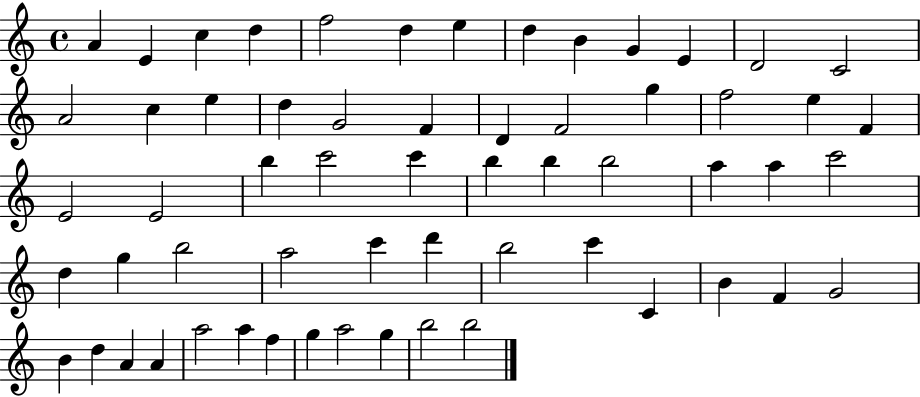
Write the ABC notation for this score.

X:1
T:
M:C
L:1/8
K:C
A2 E2 c2 d2 | f4 d2 e2 | d2 B2 G2 E2 | D4 C4 |
A4 c2 e2 | d2 G4 F2 | D2 F4 g2 | f4 e2 F2 |
E4 E4 | b2 c'4 c'2 | b2 b2 b4 | a2 a2 c'4 |
d2 g2 b4 | a4 c'2 d'2 | b4 c'2 C2 | B2 F2 G4 |
B2 d2 A2 A2 | a4 a2 f2 | g2 a4 g2 | b4 b4 |]